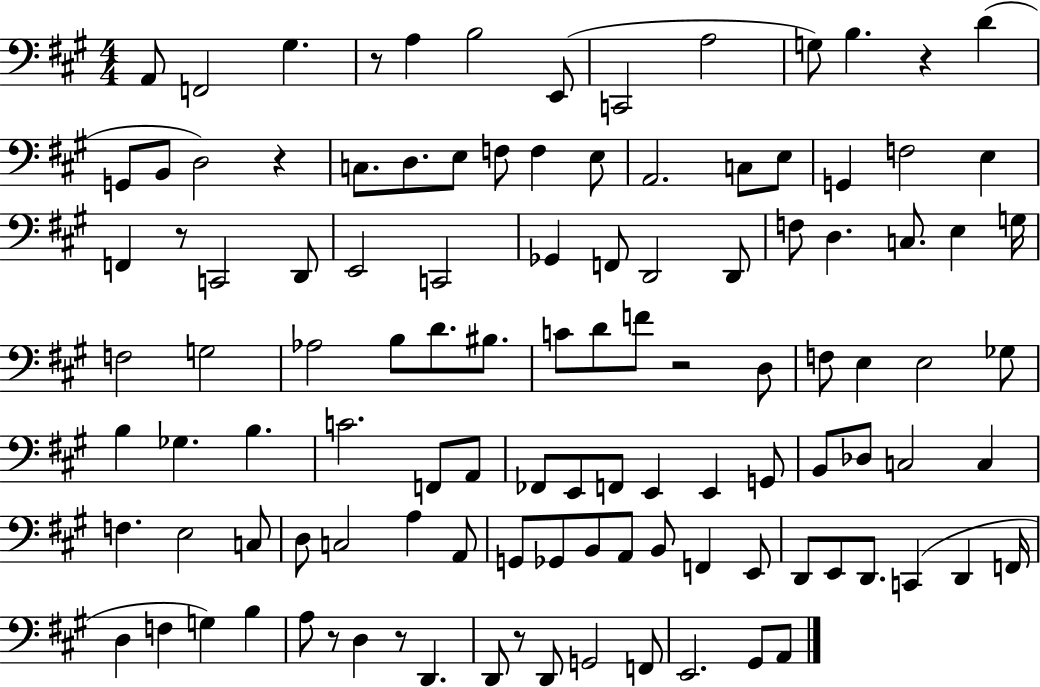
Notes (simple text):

A2/e F2/h G#3/q. R/e A3/q B3/h E2/e C2/h A3/h G3/e B3/q. R/q D4/q G2/e B2/e D3/h R/q C3/e. D3/e. E3/e F3/e F3/q E3/e A2/h. C3/e E3/e G2/q F3/h E3/q F2/q R/e C2/h D2/e E2/h C2/h Gb2/q F2/e D2/h D2/e F3/e D3/q. C3/e. E3/q G3/s F3/h G3/h Ab3/h B3/e D4/e. B#3/e. C4/e D4/e F4/e R/h D3/e F3/e E3/q E3/h Gb3/e B3/q Gb3/q. B3/q. C4/h. F2/e A2/e Fb2/e E2/e F2/e E2/q E2/q G2/e B2/e Db3/e C3/h C3/q F3/q. E3/h C3/e D3/e C3/h A3/q A2/e G2/e Gb2/e B2/e A2/e B2/e F2/q E2/e D2/e E2/e D2/e. C2/q D2/q F2/s D3/q F3/q G3/q B3/q A3/e R/e D3/q R/e D2/q. D2/e R/e D2/e G2/h F2/e E2/h. G#2/e A2/e